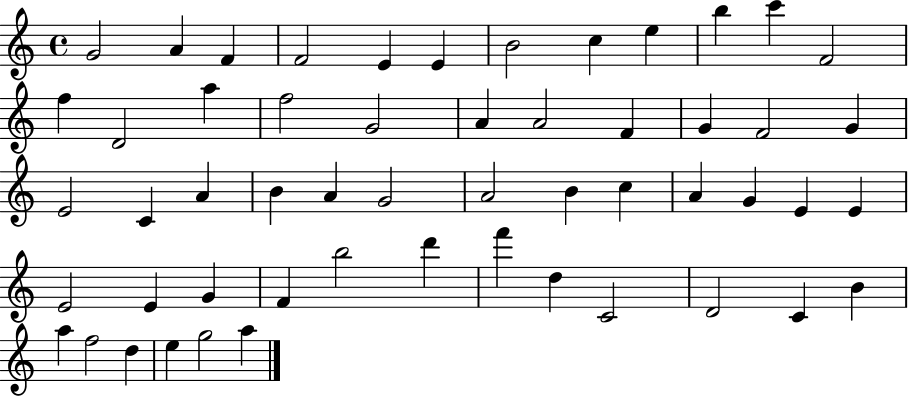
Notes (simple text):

G4/h A4/q F4/q F4/h E4/q E4/q B4/h C5/q E5/q B5/q C6/q F4/h F5/q D4/h A5/q F5/h G4/h A4/q A4/h F4/q G4/q F4/h G4/q E4/h C4/q A4/q B4/q A4/q G4/h A4/h B4/q C5/q A4/q G4/q E4/q E4/q E4/h E4/q G4/q F4/q B5/h D6/q F6/q D5/q C4/h D4/h C4/q B4/q A5/q F5/h D5/q E5/q G5/h A5/q